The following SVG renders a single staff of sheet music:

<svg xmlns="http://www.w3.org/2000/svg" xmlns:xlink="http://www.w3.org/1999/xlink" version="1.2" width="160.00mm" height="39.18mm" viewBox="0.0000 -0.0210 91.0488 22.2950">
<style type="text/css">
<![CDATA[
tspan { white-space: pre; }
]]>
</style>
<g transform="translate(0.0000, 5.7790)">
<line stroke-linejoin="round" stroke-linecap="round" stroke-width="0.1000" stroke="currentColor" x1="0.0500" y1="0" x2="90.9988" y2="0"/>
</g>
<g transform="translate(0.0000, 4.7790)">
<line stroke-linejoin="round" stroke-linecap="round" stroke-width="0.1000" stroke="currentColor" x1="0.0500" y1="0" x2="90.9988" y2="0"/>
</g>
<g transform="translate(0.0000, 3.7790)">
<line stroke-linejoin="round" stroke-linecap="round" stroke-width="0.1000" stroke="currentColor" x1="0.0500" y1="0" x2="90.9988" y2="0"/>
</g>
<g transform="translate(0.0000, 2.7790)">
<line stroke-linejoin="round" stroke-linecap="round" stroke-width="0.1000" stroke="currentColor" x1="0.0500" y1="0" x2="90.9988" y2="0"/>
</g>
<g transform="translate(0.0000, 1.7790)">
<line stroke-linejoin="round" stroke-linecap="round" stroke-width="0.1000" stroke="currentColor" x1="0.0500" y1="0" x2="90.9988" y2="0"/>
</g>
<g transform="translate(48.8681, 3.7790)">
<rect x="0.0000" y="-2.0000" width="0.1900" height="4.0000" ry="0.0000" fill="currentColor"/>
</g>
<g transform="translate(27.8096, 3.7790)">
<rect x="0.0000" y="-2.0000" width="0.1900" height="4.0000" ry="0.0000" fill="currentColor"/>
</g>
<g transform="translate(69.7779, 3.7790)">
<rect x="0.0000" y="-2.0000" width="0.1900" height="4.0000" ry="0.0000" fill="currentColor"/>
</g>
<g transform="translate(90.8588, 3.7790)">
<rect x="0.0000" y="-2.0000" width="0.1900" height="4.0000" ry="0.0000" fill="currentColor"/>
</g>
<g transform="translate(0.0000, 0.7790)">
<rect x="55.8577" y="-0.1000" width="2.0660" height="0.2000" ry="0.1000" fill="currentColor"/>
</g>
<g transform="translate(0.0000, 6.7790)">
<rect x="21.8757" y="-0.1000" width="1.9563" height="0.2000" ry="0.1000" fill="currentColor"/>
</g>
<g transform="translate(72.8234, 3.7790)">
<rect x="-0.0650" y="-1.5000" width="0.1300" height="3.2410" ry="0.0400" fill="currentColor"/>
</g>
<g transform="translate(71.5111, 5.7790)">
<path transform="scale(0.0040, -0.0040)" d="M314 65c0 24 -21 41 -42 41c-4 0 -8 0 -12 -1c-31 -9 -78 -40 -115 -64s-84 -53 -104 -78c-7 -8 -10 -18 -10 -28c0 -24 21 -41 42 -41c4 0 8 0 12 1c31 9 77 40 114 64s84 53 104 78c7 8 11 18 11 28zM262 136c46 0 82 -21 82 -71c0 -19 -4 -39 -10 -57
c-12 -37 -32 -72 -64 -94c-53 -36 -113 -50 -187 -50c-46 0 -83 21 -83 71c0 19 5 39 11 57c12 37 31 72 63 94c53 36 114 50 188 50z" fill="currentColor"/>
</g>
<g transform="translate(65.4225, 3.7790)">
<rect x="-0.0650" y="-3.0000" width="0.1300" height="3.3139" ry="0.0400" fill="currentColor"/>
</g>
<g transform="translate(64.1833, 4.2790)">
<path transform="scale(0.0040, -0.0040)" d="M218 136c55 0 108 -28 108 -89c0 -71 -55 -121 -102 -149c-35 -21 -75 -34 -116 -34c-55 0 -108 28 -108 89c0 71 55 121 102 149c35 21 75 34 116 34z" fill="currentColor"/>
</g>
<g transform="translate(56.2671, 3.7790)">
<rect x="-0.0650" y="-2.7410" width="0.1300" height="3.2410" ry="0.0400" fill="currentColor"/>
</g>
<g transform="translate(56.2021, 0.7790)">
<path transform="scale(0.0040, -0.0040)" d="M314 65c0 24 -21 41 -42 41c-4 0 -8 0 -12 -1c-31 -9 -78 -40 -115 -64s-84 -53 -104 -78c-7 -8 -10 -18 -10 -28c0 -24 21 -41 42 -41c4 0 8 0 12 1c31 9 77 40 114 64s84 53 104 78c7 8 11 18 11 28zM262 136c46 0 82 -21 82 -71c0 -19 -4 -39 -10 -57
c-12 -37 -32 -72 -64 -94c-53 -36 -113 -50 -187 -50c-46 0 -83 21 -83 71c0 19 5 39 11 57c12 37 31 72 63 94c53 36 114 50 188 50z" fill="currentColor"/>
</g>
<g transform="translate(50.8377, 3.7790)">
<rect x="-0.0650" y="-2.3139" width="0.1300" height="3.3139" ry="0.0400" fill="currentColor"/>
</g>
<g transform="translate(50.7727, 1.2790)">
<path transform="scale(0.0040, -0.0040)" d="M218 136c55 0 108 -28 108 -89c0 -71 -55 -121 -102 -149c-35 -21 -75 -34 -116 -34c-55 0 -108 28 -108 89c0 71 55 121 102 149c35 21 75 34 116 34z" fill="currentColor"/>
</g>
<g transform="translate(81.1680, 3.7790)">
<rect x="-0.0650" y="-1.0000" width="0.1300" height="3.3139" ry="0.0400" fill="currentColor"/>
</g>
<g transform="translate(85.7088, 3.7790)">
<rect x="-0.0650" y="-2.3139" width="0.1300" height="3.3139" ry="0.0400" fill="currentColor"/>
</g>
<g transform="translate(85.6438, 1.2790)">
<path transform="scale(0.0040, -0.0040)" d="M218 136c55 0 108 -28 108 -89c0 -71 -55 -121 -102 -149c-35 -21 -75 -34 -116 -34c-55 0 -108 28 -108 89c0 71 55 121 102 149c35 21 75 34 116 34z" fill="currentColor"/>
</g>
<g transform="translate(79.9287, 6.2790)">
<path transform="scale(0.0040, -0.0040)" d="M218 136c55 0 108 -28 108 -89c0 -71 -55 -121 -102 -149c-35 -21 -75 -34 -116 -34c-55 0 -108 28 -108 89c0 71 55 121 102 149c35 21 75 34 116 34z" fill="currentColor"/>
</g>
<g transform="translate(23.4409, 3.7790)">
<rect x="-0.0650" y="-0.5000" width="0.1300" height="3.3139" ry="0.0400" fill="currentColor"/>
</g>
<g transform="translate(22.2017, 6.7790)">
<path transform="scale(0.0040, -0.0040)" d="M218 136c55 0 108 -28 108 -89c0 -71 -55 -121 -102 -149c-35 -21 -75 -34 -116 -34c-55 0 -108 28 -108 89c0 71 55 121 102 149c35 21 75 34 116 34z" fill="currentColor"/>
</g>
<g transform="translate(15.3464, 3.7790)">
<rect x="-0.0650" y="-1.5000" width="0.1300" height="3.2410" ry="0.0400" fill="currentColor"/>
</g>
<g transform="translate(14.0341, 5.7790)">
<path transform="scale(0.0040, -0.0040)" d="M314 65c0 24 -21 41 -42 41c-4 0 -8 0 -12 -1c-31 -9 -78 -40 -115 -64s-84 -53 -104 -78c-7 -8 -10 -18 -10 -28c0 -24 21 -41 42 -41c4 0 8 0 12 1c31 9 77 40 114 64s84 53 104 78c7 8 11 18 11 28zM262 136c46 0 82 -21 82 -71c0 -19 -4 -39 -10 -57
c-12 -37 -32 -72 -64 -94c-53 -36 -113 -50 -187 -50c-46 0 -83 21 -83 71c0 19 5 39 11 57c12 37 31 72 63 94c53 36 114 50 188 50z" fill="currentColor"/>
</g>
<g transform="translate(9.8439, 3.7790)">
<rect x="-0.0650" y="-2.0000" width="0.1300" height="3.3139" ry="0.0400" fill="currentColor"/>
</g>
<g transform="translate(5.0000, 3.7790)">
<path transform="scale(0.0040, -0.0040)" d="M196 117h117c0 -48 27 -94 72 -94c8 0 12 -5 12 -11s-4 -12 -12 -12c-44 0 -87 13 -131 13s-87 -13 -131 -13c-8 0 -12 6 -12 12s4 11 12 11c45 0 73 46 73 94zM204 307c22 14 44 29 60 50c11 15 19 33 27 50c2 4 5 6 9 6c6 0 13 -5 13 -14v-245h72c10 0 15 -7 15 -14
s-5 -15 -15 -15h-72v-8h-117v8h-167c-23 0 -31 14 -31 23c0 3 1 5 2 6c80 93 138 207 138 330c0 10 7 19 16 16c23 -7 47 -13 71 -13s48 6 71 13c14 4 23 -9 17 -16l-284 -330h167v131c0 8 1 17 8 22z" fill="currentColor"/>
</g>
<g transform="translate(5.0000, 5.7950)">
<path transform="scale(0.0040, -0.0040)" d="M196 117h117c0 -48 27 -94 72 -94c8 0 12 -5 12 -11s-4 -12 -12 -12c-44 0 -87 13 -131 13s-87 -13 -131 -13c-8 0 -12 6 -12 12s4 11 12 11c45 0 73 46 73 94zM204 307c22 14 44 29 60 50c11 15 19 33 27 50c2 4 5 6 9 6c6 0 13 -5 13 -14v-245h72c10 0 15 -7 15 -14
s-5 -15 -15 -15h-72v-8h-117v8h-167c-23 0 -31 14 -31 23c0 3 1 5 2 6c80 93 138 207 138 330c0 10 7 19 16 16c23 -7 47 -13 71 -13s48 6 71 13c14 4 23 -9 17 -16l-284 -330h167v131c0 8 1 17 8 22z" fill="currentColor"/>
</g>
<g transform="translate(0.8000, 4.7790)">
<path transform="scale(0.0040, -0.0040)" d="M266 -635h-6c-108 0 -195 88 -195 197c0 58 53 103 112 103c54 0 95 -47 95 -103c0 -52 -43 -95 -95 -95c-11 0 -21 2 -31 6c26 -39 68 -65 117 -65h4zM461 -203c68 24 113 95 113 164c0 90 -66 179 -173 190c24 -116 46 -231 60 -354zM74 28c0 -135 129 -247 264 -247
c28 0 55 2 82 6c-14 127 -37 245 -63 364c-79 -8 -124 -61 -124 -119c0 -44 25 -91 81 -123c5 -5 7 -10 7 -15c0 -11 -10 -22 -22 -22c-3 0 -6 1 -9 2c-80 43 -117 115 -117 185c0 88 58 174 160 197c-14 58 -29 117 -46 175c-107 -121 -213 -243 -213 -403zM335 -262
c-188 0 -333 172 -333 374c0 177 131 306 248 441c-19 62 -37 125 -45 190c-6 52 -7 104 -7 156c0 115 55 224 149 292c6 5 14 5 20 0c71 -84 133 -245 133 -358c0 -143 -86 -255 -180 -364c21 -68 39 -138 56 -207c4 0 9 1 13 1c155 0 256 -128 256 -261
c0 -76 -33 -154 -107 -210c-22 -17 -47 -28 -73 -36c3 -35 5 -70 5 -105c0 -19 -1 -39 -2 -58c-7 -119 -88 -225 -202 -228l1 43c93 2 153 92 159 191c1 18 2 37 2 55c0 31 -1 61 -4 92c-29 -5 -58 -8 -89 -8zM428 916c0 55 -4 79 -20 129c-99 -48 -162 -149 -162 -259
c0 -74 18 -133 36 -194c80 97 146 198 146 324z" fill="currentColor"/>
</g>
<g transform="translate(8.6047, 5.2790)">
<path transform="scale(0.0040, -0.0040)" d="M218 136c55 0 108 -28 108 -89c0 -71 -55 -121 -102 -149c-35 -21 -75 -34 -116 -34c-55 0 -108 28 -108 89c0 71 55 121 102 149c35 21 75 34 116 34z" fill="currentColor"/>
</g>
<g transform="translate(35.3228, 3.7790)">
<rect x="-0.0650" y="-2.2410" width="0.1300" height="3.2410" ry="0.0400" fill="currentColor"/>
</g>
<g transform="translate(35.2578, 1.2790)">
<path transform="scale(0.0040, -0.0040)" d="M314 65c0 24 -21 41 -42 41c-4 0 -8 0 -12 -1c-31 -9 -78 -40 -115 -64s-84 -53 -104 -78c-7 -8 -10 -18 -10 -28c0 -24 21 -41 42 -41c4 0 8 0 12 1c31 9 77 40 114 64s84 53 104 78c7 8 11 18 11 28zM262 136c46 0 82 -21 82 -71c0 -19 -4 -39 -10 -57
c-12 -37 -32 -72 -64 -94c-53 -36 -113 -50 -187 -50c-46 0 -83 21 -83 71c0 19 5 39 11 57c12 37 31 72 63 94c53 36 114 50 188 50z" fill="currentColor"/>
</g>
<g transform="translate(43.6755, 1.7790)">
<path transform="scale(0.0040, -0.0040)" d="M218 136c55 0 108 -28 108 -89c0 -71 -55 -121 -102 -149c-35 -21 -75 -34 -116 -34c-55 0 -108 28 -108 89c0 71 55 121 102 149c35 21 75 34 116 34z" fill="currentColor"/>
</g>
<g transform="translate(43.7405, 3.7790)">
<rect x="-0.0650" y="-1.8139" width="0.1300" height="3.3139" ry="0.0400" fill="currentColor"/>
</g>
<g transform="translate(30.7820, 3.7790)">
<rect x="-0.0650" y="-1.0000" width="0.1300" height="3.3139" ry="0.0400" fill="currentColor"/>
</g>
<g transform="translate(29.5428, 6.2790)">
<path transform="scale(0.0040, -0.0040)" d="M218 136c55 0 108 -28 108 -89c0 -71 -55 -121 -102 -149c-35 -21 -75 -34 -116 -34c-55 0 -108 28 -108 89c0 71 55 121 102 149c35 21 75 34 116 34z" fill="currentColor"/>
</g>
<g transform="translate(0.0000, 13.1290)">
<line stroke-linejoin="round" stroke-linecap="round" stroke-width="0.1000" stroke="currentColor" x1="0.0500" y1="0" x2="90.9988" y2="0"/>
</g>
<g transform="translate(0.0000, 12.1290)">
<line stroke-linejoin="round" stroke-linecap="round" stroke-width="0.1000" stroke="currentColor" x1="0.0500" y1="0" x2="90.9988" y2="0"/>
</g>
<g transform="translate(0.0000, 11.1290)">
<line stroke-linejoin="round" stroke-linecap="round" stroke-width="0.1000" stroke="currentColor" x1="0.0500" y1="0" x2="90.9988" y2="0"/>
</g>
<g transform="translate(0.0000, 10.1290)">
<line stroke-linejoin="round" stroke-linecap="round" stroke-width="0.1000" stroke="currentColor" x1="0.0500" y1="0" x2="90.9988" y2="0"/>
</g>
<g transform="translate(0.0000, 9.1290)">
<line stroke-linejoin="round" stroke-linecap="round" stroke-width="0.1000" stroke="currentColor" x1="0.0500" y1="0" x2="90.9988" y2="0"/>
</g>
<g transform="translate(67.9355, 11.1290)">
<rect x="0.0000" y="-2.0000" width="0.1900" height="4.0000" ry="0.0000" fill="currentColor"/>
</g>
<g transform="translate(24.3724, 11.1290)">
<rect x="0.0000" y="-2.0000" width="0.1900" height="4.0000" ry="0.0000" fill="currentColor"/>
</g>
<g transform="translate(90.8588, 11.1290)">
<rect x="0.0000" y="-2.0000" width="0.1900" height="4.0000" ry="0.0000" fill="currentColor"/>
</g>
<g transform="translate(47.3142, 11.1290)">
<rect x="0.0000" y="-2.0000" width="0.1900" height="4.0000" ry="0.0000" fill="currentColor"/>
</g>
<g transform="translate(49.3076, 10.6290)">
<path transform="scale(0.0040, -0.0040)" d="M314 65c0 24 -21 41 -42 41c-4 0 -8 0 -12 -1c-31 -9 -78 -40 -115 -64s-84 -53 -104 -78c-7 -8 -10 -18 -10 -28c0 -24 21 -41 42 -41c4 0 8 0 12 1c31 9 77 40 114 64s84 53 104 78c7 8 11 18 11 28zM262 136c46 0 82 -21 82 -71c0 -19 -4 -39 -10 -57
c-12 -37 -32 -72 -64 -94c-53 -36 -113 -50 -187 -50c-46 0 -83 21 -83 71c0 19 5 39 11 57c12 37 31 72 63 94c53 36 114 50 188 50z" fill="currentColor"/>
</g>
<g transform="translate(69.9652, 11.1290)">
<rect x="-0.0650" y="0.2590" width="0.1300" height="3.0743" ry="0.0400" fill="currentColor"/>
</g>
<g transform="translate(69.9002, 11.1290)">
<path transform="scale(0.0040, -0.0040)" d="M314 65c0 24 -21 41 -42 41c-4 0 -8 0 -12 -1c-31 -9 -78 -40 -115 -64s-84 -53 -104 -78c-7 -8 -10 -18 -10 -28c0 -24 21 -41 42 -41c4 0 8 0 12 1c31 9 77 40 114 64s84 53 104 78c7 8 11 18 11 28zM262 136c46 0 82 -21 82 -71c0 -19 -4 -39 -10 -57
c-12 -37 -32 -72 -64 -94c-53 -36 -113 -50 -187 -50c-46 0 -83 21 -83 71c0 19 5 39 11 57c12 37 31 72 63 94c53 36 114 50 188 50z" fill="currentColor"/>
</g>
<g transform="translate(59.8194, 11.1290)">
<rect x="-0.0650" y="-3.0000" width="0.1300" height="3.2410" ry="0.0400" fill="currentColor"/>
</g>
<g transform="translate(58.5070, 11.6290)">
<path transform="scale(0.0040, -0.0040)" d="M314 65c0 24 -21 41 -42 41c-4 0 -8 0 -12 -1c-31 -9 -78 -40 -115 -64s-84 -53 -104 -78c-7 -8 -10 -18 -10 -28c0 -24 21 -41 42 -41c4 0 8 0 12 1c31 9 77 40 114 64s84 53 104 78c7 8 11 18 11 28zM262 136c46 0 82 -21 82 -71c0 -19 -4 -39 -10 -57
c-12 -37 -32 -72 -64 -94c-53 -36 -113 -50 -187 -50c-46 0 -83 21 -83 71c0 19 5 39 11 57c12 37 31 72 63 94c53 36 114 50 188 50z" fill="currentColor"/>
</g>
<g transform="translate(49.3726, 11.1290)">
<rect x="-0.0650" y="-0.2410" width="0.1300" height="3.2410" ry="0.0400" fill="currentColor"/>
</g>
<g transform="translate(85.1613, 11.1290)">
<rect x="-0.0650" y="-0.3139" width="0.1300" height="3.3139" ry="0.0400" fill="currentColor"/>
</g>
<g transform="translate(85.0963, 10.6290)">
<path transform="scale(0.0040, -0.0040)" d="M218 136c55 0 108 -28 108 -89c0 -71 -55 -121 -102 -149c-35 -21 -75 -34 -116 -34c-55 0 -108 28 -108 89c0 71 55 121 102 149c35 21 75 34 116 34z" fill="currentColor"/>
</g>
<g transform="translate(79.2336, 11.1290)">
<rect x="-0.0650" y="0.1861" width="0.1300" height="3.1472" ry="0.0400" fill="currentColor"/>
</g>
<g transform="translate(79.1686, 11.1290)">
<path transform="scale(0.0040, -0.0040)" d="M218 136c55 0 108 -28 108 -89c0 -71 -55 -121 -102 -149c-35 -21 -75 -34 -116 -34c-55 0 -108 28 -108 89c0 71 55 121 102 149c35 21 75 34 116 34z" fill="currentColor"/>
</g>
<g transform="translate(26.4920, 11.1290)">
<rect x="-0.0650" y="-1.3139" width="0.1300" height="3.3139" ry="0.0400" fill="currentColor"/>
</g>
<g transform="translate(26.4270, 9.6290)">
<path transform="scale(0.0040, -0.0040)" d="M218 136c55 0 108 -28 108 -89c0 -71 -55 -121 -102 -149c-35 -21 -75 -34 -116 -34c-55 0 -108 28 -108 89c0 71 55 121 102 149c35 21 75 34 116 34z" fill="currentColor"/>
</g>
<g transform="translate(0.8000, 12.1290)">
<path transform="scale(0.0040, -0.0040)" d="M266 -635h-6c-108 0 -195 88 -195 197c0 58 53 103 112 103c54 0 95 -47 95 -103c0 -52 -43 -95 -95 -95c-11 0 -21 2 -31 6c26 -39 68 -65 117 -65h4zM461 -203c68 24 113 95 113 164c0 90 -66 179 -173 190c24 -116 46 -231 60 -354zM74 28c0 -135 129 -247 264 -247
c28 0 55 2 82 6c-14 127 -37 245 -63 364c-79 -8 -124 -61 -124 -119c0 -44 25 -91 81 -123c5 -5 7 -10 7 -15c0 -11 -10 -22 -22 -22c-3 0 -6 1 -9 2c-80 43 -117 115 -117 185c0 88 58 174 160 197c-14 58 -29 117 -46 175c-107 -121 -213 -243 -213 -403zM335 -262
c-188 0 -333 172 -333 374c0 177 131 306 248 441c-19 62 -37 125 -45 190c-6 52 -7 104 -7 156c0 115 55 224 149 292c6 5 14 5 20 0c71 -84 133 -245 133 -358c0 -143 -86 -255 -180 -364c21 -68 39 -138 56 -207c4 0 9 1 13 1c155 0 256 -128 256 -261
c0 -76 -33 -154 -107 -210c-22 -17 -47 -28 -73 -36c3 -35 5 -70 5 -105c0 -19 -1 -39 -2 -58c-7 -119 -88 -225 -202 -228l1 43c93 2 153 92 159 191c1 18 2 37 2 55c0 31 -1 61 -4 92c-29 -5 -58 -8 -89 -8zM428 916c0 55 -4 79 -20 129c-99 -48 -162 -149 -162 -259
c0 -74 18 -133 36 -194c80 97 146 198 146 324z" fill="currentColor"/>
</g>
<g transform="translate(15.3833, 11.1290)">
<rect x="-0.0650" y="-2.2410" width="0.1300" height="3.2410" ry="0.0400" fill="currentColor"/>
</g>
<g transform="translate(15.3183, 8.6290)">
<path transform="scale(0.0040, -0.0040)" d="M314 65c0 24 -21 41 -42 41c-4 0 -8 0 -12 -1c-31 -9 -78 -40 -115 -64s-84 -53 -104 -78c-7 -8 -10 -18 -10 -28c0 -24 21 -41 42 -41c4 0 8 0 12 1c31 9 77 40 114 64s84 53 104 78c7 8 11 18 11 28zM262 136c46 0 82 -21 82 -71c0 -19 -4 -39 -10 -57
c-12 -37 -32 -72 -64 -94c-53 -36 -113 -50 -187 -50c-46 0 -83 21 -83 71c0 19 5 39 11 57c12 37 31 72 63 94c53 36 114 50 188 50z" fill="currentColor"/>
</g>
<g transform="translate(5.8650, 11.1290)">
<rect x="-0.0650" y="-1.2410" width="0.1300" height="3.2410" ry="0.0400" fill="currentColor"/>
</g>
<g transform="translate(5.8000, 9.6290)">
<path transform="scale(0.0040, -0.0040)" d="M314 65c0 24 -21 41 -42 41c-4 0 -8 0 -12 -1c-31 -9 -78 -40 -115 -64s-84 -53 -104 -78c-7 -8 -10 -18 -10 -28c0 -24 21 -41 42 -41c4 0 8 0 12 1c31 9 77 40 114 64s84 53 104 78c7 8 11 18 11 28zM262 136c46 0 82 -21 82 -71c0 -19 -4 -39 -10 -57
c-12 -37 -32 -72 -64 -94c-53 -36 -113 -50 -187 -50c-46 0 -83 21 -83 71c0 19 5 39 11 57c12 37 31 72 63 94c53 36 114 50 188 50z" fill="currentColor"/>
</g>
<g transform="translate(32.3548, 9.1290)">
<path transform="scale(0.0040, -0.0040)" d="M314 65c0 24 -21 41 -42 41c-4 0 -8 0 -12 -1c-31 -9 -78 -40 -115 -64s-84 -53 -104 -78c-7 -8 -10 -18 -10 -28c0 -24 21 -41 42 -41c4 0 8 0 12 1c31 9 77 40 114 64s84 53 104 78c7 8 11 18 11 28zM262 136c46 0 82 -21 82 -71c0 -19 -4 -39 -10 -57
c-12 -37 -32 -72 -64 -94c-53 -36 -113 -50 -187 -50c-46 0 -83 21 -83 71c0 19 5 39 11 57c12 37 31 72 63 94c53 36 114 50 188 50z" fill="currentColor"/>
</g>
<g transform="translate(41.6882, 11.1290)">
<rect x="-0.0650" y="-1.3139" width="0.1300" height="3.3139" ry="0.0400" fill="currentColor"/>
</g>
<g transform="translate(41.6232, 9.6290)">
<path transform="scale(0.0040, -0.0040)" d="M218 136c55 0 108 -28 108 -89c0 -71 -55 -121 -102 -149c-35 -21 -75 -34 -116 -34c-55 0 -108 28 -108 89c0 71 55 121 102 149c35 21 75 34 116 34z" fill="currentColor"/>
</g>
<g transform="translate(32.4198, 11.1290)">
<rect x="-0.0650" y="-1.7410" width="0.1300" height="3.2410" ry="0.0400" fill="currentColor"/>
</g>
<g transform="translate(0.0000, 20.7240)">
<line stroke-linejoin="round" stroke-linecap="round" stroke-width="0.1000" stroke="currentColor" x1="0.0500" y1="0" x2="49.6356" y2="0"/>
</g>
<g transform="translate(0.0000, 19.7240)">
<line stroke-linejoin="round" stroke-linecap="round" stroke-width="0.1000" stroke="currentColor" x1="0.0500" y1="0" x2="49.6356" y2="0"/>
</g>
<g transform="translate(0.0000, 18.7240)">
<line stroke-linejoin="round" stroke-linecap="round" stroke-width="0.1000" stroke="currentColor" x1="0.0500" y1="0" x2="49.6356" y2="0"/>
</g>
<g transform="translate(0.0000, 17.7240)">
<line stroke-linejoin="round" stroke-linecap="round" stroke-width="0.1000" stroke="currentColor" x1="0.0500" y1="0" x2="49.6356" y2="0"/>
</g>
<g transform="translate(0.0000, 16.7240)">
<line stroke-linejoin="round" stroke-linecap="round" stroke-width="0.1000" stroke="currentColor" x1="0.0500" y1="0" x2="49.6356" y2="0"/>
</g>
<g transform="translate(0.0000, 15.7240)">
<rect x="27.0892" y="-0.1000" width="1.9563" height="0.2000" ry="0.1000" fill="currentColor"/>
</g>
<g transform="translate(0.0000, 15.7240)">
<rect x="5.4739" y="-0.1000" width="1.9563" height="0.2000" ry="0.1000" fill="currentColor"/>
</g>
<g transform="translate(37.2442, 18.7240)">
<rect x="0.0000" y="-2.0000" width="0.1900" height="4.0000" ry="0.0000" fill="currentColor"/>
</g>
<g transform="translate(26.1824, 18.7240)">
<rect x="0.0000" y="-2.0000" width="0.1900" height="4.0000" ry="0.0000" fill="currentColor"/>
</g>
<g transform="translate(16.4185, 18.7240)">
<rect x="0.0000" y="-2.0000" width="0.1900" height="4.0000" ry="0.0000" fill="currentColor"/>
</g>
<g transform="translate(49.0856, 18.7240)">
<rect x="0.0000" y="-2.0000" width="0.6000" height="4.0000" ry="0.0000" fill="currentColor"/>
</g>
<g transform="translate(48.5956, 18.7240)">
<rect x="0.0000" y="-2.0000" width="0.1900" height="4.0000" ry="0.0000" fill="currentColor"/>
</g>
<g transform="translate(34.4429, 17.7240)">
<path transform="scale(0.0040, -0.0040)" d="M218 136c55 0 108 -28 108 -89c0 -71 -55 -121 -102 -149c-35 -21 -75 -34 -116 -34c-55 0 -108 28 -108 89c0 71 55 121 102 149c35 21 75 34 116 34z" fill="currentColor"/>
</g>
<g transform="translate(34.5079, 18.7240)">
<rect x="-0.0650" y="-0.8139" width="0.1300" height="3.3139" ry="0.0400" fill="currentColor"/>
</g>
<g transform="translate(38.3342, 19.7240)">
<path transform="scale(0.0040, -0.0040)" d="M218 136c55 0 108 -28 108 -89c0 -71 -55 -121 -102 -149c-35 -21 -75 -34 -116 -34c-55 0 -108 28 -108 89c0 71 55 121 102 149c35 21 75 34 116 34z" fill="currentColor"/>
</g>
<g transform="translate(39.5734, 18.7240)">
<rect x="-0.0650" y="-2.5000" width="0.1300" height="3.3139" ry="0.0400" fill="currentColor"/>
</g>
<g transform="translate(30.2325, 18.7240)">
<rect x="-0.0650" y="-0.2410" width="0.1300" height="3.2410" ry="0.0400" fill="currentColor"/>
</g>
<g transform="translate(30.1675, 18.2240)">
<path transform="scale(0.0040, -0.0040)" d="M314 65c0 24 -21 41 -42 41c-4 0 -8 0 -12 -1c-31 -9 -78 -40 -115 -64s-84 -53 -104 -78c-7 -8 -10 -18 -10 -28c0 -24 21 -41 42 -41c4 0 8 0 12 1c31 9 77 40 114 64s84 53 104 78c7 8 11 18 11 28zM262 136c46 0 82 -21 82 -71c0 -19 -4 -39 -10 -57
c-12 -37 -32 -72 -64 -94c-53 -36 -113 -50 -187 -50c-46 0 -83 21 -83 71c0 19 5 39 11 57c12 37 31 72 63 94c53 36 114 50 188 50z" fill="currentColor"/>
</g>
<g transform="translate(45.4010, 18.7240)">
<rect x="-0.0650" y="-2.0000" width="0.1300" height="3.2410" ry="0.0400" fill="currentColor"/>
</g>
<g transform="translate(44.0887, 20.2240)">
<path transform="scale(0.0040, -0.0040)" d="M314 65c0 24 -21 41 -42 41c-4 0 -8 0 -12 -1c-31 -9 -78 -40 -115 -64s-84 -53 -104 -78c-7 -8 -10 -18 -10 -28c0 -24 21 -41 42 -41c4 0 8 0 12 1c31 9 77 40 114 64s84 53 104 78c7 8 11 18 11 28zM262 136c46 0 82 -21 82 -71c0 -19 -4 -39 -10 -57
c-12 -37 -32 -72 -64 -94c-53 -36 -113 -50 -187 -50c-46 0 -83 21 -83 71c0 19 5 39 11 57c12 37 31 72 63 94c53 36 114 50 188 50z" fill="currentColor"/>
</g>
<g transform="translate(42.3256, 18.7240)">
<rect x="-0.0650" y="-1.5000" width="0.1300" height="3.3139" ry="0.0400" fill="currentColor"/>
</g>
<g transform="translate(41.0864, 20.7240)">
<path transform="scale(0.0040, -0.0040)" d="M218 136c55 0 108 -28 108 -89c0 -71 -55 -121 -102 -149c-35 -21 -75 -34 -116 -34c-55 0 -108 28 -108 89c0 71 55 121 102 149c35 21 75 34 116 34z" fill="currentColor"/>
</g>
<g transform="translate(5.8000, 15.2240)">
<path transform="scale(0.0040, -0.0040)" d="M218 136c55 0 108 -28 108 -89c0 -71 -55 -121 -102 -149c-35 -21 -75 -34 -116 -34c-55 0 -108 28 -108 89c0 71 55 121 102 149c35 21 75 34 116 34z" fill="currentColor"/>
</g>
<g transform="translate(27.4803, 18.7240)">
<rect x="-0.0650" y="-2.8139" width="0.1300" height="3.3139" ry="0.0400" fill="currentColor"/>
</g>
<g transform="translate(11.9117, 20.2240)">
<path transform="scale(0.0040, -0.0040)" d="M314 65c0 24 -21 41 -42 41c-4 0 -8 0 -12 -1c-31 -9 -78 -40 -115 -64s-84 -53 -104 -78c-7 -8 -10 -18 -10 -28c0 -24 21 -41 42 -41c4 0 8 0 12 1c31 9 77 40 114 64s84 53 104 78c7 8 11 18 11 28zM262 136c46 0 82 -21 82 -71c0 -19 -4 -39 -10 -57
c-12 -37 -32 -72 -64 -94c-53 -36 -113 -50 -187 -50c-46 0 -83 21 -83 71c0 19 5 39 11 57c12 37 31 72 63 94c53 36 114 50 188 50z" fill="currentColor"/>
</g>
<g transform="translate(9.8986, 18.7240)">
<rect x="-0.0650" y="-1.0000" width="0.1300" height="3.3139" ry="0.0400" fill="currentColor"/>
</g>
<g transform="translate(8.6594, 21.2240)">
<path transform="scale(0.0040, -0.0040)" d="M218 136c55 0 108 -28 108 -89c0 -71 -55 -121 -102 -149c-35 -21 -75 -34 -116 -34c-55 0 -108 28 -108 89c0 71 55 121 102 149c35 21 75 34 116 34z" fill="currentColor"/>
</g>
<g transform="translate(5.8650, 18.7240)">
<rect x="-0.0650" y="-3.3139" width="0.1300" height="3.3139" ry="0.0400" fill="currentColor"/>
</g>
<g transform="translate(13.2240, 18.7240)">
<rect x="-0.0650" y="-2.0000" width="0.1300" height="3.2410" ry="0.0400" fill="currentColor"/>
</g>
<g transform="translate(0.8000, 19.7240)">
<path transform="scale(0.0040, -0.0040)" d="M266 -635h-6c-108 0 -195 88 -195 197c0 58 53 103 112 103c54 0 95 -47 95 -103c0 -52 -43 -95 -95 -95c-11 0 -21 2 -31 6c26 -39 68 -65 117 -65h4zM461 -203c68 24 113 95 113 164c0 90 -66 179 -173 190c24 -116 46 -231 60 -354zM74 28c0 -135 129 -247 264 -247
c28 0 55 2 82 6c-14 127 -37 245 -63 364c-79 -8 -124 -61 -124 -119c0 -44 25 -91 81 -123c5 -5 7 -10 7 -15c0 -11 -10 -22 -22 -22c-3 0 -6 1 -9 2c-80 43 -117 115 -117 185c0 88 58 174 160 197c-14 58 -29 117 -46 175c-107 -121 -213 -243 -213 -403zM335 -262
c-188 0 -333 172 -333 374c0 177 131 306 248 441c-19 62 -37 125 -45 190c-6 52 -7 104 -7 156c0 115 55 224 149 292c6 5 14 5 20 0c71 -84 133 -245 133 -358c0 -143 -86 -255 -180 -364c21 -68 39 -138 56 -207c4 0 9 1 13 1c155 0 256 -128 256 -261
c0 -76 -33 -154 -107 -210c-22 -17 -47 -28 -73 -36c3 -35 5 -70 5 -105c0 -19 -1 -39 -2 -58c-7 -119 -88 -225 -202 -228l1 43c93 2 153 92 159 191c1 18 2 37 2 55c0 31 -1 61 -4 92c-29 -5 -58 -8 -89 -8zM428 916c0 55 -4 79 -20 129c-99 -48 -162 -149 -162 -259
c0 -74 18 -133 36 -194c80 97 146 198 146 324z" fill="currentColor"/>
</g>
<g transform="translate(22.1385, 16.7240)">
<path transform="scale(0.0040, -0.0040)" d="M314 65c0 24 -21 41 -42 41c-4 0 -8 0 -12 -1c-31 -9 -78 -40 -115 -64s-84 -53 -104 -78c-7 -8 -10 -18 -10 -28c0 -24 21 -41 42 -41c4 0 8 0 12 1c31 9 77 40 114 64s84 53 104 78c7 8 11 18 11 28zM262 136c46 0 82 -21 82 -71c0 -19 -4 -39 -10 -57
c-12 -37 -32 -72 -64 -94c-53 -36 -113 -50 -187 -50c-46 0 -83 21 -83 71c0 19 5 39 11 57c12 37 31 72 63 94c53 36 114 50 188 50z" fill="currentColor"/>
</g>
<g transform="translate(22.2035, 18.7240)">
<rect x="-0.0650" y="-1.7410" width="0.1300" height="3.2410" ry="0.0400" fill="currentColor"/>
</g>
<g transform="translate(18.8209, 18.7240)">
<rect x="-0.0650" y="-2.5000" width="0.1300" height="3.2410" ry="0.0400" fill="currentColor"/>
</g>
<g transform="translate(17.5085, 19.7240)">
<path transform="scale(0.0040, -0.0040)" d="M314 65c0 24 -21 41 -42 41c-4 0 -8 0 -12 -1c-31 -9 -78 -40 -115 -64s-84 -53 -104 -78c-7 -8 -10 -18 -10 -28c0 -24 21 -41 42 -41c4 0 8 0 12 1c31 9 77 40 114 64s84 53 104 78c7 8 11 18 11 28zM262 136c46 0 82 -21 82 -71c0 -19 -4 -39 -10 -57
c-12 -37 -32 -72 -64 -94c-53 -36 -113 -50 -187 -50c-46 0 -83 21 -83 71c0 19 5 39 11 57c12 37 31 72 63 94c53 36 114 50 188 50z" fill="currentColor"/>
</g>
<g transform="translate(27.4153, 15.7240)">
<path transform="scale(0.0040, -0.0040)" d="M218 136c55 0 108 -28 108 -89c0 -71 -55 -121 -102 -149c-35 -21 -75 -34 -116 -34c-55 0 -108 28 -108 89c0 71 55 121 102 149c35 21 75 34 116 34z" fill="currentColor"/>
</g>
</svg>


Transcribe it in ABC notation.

X:1
T:
M:4/4
L:1/8
K:C
F2 E4 C2 | D2 g4 f2 | g2 a4 A2 | E4 D2 g2 |
e4 g4 | e2 f4 e2 | c4 A4 | B4 B2 c2 |
b2 D2 F4 | G4 f4 | a2 c4 d2 | G2 E2 F4 |]